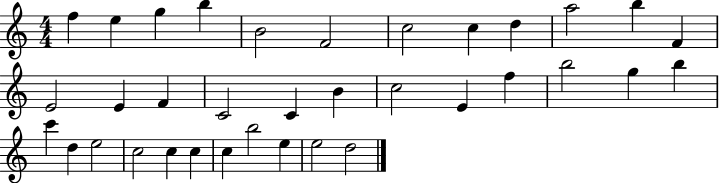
X:1
T:
M:4/4
L:1/8
K:C
f2 e2 g2 b2 | B4 F4 | c4 c2 d2 | a4 b2 F2 |
E4 E2 F2 | C4 C2 B2 | c4 E2 f2 | b4 g2 b2 |
c'2 d2 e4 | c4 c2 c2 | c2 b4 e2 | e4 d4 |]